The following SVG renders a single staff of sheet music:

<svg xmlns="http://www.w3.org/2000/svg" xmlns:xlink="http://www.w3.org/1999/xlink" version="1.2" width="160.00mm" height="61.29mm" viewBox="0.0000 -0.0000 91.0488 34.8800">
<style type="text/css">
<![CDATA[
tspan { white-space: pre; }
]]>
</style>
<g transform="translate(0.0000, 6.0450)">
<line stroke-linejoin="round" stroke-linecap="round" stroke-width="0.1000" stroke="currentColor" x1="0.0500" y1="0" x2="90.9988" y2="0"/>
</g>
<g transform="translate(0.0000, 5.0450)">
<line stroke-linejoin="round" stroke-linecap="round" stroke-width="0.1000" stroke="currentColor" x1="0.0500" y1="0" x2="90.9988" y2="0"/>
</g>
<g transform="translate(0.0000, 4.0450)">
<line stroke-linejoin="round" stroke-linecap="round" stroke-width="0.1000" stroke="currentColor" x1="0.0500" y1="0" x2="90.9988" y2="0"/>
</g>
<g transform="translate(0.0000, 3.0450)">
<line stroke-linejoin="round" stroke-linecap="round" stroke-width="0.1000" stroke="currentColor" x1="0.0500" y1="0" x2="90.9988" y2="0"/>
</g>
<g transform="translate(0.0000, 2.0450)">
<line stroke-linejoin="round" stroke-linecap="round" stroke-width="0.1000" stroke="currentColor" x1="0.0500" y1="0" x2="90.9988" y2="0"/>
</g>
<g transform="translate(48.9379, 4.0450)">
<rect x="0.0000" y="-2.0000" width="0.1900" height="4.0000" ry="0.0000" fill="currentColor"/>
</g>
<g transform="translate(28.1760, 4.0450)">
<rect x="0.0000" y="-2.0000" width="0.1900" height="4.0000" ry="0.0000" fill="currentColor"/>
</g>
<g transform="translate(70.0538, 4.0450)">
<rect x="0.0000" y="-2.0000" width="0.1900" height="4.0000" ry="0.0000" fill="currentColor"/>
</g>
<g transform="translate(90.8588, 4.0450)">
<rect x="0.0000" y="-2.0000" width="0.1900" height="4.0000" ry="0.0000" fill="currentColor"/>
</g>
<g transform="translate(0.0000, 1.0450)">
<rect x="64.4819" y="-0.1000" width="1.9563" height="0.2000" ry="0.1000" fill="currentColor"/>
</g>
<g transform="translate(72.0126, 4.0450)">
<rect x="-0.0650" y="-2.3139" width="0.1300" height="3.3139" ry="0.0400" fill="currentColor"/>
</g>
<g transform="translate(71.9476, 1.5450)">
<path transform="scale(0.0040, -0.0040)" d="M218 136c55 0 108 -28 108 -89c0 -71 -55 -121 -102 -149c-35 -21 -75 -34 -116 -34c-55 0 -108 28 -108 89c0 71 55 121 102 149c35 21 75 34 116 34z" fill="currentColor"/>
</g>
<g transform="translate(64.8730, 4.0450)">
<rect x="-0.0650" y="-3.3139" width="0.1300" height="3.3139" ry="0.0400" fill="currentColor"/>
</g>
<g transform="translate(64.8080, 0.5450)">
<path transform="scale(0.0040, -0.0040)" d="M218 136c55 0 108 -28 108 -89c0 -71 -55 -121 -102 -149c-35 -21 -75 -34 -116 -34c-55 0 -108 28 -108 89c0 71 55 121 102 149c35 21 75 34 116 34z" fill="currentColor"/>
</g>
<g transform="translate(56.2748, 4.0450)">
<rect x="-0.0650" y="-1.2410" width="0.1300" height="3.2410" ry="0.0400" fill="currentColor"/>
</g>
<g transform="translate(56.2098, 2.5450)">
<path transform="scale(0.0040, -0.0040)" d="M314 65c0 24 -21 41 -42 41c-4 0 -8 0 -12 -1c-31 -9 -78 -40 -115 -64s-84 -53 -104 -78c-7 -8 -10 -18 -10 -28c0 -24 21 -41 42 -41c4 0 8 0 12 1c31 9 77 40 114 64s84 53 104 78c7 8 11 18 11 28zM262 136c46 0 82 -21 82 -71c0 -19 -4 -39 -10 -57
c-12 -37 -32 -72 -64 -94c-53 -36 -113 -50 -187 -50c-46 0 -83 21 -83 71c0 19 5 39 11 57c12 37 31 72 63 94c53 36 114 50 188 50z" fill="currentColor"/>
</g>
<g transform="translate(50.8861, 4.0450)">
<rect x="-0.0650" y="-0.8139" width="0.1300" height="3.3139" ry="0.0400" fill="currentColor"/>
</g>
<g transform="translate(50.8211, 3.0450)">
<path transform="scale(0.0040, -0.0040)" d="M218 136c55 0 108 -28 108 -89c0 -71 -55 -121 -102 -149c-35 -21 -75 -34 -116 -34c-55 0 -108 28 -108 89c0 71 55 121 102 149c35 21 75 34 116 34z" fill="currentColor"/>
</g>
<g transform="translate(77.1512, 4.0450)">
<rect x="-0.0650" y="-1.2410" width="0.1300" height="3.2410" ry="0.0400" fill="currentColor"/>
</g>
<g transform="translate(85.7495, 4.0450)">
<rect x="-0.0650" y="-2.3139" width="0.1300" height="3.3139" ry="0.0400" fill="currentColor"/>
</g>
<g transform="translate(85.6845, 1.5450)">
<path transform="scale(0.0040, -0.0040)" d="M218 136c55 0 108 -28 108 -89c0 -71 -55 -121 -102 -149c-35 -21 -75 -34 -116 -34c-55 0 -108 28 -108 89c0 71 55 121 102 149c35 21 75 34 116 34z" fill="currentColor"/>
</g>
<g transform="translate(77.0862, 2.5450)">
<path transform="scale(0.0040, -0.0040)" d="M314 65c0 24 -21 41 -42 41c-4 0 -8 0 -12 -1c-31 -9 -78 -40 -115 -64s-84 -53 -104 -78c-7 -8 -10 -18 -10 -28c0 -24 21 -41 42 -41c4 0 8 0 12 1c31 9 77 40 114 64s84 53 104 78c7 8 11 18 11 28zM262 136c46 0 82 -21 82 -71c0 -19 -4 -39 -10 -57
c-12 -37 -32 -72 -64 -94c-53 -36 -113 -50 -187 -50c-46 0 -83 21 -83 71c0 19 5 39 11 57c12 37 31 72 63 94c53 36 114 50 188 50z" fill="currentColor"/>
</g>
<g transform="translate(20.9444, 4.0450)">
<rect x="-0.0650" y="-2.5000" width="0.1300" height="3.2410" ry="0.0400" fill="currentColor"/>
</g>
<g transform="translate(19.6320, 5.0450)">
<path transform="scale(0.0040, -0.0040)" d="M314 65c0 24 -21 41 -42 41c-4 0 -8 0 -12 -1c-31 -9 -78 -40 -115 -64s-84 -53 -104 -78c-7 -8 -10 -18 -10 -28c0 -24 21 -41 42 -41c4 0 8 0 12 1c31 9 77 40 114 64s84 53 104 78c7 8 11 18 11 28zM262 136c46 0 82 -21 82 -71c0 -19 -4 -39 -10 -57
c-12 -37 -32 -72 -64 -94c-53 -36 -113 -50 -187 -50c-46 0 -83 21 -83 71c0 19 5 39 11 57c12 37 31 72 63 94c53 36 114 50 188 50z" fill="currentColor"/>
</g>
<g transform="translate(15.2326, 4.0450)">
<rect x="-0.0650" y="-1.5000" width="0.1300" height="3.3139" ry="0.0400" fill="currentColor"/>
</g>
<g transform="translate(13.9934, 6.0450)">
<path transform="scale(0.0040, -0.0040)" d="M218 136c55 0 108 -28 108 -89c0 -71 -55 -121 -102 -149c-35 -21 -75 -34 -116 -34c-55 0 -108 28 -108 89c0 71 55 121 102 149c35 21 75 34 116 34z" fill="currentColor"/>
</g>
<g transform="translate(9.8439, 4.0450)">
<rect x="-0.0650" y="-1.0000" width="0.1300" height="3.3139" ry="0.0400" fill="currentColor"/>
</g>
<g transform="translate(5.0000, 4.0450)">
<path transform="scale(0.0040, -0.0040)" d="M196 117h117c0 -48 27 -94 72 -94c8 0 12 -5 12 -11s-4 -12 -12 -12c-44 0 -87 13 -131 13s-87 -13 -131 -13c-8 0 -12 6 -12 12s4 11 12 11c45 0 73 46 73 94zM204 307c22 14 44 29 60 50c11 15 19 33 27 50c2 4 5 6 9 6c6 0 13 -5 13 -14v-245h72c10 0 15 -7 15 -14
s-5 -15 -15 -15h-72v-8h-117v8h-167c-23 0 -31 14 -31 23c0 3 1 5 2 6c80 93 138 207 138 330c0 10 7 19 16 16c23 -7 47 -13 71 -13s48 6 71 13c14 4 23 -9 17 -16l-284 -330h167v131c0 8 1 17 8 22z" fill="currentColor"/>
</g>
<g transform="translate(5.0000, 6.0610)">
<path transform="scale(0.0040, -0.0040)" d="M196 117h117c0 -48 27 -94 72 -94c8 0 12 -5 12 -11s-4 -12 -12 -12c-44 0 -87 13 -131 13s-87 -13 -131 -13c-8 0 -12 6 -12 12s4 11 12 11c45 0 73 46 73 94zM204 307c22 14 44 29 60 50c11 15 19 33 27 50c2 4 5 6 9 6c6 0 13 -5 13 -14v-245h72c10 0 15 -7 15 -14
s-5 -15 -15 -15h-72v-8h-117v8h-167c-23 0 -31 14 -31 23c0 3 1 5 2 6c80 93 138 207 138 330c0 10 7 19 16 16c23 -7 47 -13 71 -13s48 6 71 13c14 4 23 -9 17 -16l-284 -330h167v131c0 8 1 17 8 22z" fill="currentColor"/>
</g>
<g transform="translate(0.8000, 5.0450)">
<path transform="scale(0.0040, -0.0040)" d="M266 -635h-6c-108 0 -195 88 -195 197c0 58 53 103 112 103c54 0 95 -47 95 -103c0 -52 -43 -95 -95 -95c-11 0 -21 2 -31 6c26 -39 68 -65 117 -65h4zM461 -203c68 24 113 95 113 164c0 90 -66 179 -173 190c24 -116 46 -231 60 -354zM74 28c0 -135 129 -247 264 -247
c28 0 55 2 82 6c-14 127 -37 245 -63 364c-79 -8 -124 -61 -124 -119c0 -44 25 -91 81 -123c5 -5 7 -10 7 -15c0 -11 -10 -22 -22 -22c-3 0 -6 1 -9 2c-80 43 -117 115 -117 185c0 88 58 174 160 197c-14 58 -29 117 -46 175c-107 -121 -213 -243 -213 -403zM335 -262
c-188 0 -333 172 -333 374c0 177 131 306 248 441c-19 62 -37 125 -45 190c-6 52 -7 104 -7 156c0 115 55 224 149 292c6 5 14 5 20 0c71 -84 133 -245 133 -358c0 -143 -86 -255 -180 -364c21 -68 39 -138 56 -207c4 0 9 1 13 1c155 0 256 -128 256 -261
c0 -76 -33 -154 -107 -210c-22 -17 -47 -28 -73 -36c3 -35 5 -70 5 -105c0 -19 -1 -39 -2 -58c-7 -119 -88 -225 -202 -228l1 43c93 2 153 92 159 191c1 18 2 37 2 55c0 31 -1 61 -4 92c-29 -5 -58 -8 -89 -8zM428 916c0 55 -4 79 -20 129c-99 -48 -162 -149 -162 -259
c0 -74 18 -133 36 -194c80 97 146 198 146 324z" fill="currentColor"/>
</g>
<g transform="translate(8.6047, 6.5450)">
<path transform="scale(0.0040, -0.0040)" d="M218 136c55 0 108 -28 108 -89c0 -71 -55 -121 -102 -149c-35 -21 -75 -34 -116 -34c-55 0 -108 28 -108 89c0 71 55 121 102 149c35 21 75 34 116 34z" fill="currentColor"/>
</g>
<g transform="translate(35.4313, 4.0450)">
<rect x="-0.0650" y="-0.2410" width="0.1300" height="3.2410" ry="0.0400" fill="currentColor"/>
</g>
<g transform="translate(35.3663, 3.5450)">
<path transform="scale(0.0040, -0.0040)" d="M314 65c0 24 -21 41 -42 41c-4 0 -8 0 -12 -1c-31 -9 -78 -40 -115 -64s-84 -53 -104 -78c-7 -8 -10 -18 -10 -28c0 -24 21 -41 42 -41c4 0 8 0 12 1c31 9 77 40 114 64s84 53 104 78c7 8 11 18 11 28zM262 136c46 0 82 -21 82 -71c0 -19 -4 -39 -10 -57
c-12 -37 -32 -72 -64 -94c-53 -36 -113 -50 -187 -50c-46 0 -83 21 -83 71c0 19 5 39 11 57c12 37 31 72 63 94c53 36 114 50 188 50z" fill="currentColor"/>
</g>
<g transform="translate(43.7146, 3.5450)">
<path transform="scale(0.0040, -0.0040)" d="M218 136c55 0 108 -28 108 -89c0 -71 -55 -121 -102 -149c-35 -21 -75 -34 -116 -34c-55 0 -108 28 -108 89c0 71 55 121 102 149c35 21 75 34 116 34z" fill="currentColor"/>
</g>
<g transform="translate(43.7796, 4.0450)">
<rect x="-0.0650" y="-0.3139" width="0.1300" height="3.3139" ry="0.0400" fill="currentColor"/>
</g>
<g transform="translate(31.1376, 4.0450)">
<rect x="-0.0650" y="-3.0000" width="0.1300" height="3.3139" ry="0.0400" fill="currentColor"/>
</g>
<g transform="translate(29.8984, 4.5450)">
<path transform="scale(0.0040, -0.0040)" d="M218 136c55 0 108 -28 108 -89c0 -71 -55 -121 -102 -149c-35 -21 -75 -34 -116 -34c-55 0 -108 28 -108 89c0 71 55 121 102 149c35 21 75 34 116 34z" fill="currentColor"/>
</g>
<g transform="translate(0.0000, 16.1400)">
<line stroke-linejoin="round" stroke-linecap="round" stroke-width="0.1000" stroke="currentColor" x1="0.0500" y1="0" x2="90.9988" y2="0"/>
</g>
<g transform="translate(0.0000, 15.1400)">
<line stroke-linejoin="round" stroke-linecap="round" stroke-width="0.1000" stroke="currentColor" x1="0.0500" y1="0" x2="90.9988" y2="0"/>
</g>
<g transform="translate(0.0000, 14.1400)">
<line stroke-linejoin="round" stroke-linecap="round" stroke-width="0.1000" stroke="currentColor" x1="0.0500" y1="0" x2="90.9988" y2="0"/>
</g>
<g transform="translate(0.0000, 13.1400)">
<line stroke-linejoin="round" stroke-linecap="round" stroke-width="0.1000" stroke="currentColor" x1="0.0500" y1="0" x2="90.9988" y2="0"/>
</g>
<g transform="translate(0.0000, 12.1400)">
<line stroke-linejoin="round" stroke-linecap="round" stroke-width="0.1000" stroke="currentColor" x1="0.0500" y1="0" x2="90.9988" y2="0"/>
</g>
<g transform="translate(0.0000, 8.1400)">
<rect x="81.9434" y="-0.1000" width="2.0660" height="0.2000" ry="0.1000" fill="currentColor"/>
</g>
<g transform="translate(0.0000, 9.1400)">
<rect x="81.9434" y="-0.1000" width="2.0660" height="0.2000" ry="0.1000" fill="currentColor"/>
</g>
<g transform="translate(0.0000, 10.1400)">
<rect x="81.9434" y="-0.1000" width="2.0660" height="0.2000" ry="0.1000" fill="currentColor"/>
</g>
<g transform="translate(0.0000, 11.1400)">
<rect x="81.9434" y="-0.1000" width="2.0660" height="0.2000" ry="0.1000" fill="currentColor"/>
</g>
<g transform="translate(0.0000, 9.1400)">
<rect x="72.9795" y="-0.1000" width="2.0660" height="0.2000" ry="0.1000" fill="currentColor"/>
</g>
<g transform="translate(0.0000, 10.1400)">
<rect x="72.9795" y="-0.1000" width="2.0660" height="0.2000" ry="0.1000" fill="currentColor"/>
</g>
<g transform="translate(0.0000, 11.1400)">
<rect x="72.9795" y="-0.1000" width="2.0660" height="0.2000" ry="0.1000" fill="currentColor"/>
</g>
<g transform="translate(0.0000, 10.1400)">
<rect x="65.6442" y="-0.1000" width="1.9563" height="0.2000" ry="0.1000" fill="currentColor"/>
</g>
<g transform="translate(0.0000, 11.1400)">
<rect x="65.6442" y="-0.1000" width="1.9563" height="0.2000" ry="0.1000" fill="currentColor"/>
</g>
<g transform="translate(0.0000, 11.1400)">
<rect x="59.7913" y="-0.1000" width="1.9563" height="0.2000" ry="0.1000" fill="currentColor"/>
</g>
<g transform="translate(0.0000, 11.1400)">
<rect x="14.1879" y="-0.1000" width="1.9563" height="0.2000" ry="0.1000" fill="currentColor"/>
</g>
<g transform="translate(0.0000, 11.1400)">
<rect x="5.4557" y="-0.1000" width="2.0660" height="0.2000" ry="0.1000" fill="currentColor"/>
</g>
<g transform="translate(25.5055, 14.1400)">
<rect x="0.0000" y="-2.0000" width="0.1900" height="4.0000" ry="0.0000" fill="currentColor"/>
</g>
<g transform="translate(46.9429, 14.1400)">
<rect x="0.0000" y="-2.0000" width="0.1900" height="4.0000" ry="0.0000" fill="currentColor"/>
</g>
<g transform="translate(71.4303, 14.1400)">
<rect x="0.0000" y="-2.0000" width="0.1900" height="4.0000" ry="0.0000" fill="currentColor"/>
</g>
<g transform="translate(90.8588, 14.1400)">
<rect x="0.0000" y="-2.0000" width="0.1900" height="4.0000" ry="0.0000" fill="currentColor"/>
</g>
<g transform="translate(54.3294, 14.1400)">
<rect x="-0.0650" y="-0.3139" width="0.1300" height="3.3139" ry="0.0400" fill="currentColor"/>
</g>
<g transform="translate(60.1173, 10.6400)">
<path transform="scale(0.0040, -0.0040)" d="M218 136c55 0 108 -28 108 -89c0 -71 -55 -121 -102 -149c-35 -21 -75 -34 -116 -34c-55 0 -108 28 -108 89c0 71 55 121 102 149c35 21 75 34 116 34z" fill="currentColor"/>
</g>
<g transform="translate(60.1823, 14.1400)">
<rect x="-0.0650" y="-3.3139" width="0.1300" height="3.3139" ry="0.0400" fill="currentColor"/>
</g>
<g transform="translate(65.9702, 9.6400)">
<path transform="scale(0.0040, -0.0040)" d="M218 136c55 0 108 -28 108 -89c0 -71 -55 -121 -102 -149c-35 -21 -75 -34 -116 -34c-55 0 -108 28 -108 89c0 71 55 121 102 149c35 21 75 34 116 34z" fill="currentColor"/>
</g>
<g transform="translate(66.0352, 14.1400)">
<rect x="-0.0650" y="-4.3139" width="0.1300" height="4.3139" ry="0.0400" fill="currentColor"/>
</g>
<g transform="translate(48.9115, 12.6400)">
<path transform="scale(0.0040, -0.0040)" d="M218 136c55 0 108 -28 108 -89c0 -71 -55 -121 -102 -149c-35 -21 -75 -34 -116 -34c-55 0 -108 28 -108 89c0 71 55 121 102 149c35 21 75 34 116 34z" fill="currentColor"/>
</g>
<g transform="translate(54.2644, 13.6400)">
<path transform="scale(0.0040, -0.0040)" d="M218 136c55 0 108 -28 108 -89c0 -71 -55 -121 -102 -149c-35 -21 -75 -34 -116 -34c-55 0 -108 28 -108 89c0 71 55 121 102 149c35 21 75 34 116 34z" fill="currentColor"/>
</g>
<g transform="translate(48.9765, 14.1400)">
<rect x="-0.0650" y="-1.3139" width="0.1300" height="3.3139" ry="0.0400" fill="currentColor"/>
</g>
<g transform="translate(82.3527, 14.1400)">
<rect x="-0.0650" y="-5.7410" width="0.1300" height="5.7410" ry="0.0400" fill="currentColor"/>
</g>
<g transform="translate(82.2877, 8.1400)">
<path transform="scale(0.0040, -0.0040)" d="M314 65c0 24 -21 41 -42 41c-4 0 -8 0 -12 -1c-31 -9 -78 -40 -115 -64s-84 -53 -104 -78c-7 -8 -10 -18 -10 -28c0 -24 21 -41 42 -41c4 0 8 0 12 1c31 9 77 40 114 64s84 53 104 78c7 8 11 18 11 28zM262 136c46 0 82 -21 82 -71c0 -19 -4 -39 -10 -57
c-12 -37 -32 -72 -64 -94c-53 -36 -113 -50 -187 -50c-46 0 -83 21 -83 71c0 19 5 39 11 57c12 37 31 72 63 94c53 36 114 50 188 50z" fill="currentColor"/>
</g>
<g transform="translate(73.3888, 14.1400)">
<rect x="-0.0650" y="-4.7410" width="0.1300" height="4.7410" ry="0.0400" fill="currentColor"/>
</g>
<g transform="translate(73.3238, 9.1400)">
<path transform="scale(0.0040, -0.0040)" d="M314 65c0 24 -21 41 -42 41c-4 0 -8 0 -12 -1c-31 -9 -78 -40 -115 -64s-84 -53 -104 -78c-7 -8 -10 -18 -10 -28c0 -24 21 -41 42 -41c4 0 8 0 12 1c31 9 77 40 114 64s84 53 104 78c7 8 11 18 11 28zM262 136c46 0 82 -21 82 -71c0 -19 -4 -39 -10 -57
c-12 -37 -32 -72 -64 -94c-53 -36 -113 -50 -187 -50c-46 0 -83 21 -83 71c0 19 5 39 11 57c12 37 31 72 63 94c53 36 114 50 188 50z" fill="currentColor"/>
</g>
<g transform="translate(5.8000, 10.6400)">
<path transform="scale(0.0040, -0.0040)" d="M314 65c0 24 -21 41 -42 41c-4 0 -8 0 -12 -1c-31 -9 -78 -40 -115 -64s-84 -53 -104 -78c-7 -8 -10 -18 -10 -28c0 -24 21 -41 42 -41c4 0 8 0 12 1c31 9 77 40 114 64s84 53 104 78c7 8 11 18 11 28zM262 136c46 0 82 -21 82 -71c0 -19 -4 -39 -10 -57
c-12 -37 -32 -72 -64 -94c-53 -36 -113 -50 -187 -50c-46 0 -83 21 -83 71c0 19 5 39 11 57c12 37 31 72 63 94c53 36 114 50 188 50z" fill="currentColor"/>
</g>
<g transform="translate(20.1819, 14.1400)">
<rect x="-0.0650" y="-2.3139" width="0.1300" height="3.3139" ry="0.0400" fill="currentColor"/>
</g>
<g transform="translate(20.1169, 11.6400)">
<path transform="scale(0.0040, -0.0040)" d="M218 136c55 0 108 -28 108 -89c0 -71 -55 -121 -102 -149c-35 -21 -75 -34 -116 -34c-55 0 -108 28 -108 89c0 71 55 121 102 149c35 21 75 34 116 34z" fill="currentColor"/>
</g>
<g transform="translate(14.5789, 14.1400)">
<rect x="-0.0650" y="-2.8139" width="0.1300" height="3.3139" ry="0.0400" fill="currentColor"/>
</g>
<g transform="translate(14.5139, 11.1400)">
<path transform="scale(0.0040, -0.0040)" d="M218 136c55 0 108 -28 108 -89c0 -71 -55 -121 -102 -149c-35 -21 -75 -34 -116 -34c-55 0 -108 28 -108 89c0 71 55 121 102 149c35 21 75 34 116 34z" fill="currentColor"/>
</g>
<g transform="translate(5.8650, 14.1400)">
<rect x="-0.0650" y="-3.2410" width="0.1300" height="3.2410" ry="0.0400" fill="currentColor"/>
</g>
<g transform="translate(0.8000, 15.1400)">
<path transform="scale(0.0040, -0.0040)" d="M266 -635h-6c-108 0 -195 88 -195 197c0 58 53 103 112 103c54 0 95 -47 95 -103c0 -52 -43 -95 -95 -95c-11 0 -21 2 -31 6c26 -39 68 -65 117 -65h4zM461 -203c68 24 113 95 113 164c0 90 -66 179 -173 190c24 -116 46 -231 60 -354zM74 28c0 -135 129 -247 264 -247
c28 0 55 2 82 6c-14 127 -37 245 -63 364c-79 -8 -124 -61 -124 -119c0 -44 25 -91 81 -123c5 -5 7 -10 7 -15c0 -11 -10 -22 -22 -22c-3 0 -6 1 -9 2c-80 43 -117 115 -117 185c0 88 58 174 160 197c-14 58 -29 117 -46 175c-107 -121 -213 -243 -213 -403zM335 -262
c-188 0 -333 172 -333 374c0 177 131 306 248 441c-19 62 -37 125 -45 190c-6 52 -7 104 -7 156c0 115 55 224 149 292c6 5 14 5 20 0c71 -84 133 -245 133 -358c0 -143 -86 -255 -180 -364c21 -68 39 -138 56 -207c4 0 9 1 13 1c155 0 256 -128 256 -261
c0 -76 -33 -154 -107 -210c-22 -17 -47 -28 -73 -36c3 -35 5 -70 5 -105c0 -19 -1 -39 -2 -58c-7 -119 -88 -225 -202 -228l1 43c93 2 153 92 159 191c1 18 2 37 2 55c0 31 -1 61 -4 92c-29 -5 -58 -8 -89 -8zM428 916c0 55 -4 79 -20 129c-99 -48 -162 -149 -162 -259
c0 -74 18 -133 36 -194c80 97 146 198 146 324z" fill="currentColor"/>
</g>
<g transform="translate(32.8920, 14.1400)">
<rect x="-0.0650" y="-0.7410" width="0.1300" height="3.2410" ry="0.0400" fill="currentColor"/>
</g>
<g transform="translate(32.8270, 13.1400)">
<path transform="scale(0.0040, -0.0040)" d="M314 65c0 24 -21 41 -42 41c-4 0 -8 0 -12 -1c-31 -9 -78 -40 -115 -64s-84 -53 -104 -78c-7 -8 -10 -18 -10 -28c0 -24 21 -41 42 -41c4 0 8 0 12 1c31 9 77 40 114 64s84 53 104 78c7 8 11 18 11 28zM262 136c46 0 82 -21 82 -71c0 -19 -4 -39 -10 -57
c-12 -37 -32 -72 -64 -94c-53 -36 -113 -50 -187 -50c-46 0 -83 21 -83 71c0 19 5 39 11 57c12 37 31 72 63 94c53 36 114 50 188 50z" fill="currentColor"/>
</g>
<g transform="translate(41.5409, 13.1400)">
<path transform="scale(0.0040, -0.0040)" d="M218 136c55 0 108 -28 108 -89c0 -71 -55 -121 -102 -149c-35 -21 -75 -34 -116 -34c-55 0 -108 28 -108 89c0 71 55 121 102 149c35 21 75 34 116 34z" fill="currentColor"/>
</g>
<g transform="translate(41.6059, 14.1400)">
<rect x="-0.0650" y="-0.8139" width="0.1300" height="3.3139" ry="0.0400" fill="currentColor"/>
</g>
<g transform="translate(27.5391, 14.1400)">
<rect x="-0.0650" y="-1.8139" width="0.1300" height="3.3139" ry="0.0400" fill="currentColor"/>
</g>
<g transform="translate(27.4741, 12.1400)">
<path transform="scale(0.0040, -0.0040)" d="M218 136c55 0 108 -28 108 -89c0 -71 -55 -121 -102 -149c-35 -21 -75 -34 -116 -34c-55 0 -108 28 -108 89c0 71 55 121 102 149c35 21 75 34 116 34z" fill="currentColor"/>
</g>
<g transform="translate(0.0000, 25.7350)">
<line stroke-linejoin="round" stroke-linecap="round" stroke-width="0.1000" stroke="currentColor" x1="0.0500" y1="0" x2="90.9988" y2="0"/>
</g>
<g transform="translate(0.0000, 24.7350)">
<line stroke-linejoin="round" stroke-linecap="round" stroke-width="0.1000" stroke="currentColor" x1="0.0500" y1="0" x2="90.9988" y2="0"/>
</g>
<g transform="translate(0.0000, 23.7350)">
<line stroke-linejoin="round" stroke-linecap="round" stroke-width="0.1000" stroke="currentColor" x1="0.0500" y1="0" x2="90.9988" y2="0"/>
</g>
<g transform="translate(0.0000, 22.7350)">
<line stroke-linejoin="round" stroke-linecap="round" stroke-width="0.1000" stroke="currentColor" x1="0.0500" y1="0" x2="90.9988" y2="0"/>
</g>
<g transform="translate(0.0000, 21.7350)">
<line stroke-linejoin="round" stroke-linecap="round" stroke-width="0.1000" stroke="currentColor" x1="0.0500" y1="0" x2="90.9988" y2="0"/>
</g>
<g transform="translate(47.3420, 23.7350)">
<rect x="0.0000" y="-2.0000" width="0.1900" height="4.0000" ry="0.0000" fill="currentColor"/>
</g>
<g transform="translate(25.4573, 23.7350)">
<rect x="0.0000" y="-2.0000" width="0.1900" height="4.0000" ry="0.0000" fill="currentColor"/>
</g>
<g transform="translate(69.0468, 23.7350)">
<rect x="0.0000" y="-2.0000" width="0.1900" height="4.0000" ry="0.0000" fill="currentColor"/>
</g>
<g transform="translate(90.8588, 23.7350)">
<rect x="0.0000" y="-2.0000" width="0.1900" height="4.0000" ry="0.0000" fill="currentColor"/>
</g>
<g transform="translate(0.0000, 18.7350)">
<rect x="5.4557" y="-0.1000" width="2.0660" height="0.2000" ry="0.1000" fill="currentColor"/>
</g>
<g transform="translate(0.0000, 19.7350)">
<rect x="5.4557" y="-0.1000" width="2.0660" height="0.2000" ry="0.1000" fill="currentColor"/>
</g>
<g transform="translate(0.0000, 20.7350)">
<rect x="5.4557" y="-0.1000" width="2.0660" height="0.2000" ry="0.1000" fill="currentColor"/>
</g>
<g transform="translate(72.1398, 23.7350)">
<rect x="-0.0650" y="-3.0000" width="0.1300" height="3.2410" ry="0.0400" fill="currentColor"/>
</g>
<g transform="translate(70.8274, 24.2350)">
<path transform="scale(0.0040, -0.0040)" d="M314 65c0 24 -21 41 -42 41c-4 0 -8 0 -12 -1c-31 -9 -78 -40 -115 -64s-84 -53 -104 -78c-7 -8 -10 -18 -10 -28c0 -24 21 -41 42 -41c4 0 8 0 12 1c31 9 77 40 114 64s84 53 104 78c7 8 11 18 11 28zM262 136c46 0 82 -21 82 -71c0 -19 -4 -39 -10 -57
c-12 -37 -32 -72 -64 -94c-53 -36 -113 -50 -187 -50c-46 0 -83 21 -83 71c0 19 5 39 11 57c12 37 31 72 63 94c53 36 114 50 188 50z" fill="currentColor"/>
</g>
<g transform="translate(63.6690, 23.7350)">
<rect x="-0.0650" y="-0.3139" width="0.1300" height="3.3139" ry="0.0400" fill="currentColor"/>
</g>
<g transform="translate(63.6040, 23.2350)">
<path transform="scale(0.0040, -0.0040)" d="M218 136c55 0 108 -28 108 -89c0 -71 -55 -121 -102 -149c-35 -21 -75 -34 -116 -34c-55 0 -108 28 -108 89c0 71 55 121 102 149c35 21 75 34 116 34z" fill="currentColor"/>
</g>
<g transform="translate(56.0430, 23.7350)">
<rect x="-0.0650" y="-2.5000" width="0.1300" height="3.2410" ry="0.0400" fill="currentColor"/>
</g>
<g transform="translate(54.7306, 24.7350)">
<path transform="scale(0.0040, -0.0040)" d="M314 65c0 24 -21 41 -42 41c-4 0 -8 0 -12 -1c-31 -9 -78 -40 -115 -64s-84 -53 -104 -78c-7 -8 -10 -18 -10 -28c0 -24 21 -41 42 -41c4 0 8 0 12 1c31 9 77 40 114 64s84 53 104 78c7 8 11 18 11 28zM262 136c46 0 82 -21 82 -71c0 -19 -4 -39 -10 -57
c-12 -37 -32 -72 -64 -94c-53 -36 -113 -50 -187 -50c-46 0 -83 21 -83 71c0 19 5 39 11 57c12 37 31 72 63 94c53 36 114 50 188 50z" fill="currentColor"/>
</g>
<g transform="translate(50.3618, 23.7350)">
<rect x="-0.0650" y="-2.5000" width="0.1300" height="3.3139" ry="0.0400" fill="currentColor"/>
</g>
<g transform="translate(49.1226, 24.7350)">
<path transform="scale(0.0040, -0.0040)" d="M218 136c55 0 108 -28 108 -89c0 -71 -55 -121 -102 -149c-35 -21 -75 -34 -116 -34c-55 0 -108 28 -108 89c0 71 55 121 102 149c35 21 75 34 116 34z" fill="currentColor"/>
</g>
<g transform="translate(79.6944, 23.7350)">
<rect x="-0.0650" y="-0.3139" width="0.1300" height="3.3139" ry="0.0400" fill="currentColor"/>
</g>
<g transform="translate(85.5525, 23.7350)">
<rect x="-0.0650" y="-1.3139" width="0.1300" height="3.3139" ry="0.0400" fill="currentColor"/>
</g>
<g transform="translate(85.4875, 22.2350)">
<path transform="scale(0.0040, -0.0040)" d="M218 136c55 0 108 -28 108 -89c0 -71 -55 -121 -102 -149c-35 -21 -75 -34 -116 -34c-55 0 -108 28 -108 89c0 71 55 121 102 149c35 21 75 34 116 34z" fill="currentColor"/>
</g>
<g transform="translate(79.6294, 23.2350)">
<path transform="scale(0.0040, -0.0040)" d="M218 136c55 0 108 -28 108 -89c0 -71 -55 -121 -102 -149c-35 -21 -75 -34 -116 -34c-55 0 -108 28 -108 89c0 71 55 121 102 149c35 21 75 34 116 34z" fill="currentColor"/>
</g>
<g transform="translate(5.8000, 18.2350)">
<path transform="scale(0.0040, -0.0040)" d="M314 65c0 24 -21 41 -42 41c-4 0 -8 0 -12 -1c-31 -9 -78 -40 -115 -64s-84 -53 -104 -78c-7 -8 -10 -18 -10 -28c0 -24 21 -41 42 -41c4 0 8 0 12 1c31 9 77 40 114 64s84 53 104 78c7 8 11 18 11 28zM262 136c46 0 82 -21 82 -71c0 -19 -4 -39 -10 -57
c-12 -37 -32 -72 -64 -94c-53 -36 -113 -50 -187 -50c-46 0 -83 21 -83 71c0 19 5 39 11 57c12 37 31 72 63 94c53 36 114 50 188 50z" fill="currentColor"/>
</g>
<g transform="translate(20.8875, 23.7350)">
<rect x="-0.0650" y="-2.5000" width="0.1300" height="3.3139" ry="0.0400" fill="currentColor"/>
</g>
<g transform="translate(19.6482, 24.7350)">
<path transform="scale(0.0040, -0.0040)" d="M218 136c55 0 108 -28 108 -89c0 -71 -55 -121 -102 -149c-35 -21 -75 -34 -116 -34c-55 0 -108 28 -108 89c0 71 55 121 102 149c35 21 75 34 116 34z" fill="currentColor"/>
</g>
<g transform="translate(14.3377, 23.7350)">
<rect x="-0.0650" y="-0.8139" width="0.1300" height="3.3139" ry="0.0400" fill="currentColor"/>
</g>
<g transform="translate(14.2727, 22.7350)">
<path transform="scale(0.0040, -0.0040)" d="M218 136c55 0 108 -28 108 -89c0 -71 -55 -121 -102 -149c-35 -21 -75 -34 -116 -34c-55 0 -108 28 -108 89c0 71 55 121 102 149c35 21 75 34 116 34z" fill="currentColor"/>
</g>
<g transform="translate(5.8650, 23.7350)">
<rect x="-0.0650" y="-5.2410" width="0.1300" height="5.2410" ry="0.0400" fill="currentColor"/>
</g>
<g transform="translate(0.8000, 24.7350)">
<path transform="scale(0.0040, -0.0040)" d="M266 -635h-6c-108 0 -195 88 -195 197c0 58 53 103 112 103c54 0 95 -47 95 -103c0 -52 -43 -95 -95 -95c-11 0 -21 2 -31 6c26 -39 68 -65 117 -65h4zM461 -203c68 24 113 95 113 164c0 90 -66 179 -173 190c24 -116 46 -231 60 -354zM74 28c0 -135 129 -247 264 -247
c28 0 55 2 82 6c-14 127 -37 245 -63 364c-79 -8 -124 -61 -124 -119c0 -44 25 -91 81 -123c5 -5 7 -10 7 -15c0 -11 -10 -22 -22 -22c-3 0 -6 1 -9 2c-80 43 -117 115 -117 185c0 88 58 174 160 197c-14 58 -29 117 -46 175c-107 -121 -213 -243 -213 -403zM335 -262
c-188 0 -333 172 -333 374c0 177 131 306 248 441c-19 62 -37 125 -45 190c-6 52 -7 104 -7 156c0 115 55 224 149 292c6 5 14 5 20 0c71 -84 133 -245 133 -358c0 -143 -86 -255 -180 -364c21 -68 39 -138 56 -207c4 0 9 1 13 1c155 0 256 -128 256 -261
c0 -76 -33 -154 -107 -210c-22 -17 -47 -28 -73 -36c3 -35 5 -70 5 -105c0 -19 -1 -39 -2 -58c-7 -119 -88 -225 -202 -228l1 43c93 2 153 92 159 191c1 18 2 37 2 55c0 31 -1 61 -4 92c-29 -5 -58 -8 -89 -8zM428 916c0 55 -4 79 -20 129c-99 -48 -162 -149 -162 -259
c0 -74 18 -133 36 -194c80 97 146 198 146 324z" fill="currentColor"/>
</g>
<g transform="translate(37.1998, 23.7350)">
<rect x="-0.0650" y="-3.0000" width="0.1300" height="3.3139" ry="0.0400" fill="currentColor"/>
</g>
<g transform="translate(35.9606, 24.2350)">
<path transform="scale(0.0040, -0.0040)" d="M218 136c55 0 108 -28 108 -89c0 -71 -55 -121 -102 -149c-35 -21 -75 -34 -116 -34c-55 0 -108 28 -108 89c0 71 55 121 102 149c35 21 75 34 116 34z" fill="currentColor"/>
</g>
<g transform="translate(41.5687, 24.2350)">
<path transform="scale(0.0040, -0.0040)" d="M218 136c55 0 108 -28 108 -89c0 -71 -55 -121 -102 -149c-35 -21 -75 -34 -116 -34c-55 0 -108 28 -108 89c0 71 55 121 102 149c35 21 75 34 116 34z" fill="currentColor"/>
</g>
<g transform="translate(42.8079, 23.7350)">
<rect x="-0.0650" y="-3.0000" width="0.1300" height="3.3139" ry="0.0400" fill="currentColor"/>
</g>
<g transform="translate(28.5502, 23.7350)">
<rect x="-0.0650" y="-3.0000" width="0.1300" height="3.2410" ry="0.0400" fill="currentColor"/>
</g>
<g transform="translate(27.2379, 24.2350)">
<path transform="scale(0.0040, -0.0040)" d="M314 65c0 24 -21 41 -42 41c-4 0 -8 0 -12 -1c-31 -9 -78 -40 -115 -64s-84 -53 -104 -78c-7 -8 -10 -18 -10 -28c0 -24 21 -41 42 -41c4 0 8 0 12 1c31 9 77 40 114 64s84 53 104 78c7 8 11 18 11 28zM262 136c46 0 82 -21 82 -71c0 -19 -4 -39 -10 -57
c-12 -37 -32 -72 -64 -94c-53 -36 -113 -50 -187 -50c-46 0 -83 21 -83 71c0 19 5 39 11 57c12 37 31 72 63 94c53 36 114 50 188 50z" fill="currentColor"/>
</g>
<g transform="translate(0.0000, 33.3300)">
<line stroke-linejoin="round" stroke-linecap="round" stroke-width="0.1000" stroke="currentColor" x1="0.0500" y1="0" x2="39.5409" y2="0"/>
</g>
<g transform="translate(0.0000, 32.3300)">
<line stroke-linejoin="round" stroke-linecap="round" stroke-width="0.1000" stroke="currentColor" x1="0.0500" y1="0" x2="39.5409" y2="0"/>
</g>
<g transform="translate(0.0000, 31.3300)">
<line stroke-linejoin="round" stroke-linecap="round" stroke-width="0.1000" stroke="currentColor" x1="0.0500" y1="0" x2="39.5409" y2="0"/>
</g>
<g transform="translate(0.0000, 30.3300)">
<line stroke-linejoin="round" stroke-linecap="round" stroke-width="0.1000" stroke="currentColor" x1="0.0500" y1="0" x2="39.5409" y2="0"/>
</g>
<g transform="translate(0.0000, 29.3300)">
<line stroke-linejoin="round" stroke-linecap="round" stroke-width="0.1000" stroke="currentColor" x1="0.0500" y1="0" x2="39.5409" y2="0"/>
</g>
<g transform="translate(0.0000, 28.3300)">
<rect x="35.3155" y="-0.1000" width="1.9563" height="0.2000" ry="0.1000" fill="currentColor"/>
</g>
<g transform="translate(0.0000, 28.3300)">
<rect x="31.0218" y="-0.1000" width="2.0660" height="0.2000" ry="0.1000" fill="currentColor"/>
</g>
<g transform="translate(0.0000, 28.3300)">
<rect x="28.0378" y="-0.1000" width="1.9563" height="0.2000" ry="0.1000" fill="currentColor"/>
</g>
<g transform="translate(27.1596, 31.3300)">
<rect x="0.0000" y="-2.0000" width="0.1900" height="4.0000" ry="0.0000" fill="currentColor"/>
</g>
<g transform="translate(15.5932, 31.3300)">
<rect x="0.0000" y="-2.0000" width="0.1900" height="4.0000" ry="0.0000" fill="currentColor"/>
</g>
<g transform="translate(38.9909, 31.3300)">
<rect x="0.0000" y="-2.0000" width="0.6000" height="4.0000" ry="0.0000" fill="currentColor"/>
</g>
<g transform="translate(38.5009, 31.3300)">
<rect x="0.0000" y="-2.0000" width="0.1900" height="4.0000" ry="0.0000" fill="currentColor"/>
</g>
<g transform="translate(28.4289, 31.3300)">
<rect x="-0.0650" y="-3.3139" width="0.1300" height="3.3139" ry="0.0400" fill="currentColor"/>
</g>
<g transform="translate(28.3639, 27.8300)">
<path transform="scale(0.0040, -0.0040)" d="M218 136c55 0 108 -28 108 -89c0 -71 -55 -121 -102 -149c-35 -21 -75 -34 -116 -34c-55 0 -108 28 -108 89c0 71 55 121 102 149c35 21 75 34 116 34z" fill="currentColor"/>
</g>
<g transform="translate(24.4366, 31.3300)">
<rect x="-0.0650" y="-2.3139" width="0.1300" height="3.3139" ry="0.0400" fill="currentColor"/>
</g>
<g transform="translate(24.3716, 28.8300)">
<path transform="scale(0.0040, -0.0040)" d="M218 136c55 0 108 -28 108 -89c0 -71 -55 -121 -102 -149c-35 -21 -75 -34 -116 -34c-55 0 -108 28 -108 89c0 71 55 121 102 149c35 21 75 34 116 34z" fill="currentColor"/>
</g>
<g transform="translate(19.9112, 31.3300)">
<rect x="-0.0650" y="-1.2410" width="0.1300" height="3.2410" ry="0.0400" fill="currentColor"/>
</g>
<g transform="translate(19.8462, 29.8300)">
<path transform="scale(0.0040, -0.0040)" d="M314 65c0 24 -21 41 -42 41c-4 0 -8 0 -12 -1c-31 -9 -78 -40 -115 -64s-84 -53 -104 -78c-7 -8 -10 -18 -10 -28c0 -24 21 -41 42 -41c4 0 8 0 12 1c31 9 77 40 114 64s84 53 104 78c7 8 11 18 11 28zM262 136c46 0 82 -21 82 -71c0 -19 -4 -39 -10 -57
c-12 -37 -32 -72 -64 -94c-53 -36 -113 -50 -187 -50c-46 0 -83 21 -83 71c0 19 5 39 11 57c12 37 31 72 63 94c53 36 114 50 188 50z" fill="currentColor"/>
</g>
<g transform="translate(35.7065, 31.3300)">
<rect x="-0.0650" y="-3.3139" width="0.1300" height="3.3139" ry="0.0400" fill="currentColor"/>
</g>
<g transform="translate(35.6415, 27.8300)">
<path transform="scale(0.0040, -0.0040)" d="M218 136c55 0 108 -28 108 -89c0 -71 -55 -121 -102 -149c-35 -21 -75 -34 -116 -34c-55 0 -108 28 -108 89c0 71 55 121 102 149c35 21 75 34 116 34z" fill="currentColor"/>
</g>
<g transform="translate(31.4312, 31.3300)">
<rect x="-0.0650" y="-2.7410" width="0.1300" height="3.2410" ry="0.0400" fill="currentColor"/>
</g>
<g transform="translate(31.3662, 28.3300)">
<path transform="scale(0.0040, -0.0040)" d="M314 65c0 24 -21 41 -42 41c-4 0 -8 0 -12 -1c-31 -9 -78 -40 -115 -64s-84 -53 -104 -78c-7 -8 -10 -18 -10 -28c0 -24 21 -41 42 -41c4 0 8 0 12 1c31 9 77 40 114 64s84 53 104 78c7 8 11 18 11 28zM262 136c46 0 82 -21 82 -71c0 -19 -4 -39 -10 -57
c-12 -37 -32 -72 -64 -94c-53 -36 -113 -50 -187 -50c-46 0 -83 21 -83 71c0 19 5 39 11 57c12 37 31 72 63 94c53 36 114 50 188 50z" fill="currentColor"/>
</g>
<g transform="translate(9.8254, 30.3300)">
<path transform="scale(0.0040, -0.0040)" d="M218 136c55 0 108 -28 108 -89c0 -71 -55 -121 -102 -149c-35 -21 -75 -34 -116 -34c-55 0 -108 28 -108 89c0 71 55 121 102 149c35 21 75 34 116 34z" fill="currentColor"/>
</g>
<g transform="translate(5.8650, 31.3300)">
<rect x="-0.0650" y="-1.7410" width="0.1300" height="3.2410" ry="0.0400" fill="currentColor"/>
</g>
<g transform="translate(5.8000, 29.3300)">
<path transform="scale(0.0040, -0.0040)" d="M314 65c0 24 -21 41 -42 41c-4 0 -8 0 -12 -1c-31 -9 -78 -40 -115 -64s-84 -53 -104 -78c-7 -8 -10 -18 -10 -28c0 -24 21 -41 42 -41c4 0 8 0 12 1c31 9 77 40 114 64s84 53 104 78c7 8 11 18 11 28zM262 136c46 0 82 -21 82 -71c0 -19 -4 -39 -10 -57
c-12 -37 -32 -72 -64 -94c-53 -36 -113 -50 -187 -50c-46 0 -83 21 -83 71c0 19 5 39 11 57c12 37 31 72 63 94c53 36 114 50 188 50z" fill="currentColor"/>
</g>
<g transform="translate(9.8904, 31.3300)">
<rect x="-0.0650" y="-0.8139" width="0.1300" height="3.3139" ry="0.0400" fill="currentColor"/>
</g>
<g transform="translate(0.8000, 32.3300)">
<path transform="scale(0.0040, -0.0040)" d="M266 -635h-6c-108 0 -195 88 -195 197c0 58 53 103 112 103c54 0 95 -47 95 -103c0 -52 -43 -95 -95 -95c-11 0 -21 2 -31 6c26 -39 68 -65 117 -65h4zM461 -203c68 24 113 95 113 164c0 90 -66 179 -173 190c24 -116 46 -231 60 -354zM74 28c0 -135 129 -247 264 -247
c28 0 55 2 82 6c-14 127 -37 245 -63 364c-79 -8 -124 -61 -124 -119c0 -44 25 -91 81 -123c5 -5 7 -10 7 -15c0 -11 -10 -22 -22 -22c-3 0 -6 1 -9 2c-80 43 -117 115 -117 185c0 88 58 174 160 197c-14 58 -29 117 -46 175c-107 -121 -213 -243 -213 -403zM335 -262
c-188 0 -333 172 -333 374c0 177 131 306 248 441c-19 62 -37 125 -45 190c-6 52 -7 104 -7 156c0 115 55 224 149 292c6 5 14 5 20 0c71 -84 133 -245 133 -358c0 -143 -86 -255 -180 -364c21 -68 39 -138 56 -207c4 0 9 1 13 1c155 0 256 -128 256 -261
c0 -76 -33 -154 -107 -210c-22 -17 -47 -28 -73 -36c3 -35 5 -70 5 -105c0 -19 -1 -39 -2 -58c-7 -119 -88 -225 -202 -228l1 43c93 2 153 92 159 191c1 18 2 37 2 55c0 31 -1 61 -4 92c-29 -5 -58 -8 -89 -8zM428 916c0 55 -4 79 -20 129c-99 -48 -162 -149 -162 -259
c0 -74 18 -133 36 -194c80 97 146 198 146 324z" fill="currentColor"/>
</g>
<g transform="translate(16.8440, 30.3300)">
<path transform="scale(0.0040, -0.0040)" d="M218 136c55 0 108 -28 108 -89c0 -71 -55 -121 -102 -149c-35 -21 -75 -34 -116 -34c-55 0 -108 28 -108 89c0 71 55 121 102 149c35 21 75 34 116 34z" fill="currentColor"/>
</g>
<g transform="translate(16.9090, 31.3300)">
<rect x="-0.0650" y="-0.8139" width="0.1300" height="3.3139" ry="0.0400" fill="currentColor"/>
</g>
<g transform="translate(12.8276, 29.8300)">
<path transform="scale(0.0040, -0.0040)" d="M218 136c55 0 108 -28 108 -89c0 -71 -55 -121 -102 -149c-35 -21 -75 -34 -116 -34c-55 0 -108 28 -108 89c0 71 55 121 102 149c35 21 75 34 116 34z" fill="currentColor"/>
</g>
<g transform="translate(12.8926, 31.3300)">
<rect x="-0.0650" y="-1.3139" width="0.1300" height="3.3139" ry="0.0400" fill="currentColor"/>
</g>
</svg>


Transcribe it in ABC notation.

X:1
T:
M:4/4
L:1/8
K:C
D2 E2 G4 | A2 c4 c2 | d2 e4 b2 | g2 e4 g2 |
b4 a2 g2 | f2 d4 d2 | e2 c2 b2 d'2 | e'4 g'4 |
f'4 d2 G2 | A4 A2 A2 | G2 G4 c2 | A4 c2 e2 |
f4 d2 e2 | d2 e4 g2 | b2 a4 b2 |]